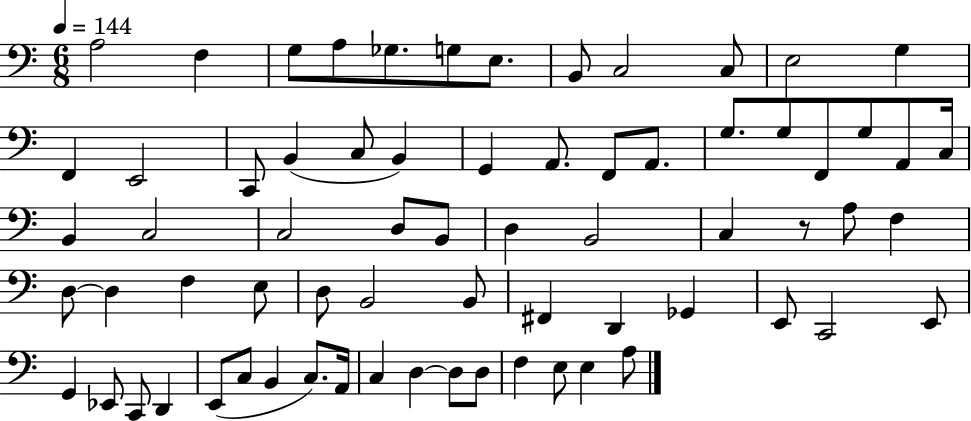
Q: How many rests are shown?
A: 1